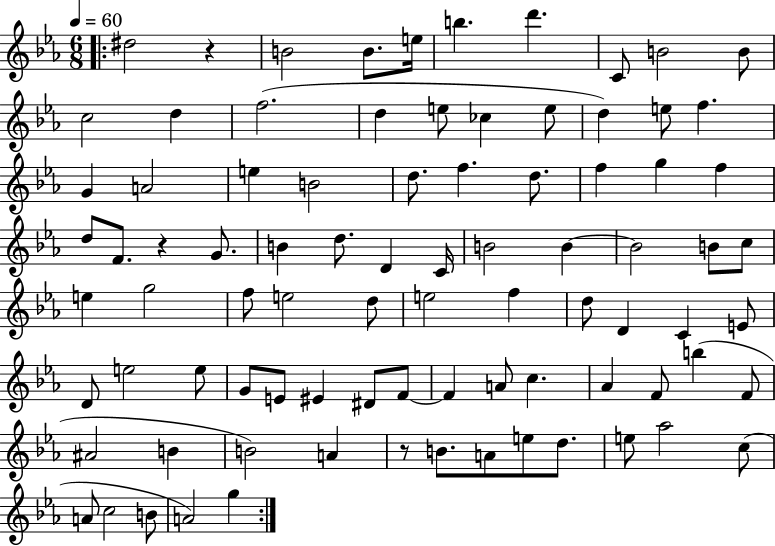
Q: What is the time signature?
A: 6/8